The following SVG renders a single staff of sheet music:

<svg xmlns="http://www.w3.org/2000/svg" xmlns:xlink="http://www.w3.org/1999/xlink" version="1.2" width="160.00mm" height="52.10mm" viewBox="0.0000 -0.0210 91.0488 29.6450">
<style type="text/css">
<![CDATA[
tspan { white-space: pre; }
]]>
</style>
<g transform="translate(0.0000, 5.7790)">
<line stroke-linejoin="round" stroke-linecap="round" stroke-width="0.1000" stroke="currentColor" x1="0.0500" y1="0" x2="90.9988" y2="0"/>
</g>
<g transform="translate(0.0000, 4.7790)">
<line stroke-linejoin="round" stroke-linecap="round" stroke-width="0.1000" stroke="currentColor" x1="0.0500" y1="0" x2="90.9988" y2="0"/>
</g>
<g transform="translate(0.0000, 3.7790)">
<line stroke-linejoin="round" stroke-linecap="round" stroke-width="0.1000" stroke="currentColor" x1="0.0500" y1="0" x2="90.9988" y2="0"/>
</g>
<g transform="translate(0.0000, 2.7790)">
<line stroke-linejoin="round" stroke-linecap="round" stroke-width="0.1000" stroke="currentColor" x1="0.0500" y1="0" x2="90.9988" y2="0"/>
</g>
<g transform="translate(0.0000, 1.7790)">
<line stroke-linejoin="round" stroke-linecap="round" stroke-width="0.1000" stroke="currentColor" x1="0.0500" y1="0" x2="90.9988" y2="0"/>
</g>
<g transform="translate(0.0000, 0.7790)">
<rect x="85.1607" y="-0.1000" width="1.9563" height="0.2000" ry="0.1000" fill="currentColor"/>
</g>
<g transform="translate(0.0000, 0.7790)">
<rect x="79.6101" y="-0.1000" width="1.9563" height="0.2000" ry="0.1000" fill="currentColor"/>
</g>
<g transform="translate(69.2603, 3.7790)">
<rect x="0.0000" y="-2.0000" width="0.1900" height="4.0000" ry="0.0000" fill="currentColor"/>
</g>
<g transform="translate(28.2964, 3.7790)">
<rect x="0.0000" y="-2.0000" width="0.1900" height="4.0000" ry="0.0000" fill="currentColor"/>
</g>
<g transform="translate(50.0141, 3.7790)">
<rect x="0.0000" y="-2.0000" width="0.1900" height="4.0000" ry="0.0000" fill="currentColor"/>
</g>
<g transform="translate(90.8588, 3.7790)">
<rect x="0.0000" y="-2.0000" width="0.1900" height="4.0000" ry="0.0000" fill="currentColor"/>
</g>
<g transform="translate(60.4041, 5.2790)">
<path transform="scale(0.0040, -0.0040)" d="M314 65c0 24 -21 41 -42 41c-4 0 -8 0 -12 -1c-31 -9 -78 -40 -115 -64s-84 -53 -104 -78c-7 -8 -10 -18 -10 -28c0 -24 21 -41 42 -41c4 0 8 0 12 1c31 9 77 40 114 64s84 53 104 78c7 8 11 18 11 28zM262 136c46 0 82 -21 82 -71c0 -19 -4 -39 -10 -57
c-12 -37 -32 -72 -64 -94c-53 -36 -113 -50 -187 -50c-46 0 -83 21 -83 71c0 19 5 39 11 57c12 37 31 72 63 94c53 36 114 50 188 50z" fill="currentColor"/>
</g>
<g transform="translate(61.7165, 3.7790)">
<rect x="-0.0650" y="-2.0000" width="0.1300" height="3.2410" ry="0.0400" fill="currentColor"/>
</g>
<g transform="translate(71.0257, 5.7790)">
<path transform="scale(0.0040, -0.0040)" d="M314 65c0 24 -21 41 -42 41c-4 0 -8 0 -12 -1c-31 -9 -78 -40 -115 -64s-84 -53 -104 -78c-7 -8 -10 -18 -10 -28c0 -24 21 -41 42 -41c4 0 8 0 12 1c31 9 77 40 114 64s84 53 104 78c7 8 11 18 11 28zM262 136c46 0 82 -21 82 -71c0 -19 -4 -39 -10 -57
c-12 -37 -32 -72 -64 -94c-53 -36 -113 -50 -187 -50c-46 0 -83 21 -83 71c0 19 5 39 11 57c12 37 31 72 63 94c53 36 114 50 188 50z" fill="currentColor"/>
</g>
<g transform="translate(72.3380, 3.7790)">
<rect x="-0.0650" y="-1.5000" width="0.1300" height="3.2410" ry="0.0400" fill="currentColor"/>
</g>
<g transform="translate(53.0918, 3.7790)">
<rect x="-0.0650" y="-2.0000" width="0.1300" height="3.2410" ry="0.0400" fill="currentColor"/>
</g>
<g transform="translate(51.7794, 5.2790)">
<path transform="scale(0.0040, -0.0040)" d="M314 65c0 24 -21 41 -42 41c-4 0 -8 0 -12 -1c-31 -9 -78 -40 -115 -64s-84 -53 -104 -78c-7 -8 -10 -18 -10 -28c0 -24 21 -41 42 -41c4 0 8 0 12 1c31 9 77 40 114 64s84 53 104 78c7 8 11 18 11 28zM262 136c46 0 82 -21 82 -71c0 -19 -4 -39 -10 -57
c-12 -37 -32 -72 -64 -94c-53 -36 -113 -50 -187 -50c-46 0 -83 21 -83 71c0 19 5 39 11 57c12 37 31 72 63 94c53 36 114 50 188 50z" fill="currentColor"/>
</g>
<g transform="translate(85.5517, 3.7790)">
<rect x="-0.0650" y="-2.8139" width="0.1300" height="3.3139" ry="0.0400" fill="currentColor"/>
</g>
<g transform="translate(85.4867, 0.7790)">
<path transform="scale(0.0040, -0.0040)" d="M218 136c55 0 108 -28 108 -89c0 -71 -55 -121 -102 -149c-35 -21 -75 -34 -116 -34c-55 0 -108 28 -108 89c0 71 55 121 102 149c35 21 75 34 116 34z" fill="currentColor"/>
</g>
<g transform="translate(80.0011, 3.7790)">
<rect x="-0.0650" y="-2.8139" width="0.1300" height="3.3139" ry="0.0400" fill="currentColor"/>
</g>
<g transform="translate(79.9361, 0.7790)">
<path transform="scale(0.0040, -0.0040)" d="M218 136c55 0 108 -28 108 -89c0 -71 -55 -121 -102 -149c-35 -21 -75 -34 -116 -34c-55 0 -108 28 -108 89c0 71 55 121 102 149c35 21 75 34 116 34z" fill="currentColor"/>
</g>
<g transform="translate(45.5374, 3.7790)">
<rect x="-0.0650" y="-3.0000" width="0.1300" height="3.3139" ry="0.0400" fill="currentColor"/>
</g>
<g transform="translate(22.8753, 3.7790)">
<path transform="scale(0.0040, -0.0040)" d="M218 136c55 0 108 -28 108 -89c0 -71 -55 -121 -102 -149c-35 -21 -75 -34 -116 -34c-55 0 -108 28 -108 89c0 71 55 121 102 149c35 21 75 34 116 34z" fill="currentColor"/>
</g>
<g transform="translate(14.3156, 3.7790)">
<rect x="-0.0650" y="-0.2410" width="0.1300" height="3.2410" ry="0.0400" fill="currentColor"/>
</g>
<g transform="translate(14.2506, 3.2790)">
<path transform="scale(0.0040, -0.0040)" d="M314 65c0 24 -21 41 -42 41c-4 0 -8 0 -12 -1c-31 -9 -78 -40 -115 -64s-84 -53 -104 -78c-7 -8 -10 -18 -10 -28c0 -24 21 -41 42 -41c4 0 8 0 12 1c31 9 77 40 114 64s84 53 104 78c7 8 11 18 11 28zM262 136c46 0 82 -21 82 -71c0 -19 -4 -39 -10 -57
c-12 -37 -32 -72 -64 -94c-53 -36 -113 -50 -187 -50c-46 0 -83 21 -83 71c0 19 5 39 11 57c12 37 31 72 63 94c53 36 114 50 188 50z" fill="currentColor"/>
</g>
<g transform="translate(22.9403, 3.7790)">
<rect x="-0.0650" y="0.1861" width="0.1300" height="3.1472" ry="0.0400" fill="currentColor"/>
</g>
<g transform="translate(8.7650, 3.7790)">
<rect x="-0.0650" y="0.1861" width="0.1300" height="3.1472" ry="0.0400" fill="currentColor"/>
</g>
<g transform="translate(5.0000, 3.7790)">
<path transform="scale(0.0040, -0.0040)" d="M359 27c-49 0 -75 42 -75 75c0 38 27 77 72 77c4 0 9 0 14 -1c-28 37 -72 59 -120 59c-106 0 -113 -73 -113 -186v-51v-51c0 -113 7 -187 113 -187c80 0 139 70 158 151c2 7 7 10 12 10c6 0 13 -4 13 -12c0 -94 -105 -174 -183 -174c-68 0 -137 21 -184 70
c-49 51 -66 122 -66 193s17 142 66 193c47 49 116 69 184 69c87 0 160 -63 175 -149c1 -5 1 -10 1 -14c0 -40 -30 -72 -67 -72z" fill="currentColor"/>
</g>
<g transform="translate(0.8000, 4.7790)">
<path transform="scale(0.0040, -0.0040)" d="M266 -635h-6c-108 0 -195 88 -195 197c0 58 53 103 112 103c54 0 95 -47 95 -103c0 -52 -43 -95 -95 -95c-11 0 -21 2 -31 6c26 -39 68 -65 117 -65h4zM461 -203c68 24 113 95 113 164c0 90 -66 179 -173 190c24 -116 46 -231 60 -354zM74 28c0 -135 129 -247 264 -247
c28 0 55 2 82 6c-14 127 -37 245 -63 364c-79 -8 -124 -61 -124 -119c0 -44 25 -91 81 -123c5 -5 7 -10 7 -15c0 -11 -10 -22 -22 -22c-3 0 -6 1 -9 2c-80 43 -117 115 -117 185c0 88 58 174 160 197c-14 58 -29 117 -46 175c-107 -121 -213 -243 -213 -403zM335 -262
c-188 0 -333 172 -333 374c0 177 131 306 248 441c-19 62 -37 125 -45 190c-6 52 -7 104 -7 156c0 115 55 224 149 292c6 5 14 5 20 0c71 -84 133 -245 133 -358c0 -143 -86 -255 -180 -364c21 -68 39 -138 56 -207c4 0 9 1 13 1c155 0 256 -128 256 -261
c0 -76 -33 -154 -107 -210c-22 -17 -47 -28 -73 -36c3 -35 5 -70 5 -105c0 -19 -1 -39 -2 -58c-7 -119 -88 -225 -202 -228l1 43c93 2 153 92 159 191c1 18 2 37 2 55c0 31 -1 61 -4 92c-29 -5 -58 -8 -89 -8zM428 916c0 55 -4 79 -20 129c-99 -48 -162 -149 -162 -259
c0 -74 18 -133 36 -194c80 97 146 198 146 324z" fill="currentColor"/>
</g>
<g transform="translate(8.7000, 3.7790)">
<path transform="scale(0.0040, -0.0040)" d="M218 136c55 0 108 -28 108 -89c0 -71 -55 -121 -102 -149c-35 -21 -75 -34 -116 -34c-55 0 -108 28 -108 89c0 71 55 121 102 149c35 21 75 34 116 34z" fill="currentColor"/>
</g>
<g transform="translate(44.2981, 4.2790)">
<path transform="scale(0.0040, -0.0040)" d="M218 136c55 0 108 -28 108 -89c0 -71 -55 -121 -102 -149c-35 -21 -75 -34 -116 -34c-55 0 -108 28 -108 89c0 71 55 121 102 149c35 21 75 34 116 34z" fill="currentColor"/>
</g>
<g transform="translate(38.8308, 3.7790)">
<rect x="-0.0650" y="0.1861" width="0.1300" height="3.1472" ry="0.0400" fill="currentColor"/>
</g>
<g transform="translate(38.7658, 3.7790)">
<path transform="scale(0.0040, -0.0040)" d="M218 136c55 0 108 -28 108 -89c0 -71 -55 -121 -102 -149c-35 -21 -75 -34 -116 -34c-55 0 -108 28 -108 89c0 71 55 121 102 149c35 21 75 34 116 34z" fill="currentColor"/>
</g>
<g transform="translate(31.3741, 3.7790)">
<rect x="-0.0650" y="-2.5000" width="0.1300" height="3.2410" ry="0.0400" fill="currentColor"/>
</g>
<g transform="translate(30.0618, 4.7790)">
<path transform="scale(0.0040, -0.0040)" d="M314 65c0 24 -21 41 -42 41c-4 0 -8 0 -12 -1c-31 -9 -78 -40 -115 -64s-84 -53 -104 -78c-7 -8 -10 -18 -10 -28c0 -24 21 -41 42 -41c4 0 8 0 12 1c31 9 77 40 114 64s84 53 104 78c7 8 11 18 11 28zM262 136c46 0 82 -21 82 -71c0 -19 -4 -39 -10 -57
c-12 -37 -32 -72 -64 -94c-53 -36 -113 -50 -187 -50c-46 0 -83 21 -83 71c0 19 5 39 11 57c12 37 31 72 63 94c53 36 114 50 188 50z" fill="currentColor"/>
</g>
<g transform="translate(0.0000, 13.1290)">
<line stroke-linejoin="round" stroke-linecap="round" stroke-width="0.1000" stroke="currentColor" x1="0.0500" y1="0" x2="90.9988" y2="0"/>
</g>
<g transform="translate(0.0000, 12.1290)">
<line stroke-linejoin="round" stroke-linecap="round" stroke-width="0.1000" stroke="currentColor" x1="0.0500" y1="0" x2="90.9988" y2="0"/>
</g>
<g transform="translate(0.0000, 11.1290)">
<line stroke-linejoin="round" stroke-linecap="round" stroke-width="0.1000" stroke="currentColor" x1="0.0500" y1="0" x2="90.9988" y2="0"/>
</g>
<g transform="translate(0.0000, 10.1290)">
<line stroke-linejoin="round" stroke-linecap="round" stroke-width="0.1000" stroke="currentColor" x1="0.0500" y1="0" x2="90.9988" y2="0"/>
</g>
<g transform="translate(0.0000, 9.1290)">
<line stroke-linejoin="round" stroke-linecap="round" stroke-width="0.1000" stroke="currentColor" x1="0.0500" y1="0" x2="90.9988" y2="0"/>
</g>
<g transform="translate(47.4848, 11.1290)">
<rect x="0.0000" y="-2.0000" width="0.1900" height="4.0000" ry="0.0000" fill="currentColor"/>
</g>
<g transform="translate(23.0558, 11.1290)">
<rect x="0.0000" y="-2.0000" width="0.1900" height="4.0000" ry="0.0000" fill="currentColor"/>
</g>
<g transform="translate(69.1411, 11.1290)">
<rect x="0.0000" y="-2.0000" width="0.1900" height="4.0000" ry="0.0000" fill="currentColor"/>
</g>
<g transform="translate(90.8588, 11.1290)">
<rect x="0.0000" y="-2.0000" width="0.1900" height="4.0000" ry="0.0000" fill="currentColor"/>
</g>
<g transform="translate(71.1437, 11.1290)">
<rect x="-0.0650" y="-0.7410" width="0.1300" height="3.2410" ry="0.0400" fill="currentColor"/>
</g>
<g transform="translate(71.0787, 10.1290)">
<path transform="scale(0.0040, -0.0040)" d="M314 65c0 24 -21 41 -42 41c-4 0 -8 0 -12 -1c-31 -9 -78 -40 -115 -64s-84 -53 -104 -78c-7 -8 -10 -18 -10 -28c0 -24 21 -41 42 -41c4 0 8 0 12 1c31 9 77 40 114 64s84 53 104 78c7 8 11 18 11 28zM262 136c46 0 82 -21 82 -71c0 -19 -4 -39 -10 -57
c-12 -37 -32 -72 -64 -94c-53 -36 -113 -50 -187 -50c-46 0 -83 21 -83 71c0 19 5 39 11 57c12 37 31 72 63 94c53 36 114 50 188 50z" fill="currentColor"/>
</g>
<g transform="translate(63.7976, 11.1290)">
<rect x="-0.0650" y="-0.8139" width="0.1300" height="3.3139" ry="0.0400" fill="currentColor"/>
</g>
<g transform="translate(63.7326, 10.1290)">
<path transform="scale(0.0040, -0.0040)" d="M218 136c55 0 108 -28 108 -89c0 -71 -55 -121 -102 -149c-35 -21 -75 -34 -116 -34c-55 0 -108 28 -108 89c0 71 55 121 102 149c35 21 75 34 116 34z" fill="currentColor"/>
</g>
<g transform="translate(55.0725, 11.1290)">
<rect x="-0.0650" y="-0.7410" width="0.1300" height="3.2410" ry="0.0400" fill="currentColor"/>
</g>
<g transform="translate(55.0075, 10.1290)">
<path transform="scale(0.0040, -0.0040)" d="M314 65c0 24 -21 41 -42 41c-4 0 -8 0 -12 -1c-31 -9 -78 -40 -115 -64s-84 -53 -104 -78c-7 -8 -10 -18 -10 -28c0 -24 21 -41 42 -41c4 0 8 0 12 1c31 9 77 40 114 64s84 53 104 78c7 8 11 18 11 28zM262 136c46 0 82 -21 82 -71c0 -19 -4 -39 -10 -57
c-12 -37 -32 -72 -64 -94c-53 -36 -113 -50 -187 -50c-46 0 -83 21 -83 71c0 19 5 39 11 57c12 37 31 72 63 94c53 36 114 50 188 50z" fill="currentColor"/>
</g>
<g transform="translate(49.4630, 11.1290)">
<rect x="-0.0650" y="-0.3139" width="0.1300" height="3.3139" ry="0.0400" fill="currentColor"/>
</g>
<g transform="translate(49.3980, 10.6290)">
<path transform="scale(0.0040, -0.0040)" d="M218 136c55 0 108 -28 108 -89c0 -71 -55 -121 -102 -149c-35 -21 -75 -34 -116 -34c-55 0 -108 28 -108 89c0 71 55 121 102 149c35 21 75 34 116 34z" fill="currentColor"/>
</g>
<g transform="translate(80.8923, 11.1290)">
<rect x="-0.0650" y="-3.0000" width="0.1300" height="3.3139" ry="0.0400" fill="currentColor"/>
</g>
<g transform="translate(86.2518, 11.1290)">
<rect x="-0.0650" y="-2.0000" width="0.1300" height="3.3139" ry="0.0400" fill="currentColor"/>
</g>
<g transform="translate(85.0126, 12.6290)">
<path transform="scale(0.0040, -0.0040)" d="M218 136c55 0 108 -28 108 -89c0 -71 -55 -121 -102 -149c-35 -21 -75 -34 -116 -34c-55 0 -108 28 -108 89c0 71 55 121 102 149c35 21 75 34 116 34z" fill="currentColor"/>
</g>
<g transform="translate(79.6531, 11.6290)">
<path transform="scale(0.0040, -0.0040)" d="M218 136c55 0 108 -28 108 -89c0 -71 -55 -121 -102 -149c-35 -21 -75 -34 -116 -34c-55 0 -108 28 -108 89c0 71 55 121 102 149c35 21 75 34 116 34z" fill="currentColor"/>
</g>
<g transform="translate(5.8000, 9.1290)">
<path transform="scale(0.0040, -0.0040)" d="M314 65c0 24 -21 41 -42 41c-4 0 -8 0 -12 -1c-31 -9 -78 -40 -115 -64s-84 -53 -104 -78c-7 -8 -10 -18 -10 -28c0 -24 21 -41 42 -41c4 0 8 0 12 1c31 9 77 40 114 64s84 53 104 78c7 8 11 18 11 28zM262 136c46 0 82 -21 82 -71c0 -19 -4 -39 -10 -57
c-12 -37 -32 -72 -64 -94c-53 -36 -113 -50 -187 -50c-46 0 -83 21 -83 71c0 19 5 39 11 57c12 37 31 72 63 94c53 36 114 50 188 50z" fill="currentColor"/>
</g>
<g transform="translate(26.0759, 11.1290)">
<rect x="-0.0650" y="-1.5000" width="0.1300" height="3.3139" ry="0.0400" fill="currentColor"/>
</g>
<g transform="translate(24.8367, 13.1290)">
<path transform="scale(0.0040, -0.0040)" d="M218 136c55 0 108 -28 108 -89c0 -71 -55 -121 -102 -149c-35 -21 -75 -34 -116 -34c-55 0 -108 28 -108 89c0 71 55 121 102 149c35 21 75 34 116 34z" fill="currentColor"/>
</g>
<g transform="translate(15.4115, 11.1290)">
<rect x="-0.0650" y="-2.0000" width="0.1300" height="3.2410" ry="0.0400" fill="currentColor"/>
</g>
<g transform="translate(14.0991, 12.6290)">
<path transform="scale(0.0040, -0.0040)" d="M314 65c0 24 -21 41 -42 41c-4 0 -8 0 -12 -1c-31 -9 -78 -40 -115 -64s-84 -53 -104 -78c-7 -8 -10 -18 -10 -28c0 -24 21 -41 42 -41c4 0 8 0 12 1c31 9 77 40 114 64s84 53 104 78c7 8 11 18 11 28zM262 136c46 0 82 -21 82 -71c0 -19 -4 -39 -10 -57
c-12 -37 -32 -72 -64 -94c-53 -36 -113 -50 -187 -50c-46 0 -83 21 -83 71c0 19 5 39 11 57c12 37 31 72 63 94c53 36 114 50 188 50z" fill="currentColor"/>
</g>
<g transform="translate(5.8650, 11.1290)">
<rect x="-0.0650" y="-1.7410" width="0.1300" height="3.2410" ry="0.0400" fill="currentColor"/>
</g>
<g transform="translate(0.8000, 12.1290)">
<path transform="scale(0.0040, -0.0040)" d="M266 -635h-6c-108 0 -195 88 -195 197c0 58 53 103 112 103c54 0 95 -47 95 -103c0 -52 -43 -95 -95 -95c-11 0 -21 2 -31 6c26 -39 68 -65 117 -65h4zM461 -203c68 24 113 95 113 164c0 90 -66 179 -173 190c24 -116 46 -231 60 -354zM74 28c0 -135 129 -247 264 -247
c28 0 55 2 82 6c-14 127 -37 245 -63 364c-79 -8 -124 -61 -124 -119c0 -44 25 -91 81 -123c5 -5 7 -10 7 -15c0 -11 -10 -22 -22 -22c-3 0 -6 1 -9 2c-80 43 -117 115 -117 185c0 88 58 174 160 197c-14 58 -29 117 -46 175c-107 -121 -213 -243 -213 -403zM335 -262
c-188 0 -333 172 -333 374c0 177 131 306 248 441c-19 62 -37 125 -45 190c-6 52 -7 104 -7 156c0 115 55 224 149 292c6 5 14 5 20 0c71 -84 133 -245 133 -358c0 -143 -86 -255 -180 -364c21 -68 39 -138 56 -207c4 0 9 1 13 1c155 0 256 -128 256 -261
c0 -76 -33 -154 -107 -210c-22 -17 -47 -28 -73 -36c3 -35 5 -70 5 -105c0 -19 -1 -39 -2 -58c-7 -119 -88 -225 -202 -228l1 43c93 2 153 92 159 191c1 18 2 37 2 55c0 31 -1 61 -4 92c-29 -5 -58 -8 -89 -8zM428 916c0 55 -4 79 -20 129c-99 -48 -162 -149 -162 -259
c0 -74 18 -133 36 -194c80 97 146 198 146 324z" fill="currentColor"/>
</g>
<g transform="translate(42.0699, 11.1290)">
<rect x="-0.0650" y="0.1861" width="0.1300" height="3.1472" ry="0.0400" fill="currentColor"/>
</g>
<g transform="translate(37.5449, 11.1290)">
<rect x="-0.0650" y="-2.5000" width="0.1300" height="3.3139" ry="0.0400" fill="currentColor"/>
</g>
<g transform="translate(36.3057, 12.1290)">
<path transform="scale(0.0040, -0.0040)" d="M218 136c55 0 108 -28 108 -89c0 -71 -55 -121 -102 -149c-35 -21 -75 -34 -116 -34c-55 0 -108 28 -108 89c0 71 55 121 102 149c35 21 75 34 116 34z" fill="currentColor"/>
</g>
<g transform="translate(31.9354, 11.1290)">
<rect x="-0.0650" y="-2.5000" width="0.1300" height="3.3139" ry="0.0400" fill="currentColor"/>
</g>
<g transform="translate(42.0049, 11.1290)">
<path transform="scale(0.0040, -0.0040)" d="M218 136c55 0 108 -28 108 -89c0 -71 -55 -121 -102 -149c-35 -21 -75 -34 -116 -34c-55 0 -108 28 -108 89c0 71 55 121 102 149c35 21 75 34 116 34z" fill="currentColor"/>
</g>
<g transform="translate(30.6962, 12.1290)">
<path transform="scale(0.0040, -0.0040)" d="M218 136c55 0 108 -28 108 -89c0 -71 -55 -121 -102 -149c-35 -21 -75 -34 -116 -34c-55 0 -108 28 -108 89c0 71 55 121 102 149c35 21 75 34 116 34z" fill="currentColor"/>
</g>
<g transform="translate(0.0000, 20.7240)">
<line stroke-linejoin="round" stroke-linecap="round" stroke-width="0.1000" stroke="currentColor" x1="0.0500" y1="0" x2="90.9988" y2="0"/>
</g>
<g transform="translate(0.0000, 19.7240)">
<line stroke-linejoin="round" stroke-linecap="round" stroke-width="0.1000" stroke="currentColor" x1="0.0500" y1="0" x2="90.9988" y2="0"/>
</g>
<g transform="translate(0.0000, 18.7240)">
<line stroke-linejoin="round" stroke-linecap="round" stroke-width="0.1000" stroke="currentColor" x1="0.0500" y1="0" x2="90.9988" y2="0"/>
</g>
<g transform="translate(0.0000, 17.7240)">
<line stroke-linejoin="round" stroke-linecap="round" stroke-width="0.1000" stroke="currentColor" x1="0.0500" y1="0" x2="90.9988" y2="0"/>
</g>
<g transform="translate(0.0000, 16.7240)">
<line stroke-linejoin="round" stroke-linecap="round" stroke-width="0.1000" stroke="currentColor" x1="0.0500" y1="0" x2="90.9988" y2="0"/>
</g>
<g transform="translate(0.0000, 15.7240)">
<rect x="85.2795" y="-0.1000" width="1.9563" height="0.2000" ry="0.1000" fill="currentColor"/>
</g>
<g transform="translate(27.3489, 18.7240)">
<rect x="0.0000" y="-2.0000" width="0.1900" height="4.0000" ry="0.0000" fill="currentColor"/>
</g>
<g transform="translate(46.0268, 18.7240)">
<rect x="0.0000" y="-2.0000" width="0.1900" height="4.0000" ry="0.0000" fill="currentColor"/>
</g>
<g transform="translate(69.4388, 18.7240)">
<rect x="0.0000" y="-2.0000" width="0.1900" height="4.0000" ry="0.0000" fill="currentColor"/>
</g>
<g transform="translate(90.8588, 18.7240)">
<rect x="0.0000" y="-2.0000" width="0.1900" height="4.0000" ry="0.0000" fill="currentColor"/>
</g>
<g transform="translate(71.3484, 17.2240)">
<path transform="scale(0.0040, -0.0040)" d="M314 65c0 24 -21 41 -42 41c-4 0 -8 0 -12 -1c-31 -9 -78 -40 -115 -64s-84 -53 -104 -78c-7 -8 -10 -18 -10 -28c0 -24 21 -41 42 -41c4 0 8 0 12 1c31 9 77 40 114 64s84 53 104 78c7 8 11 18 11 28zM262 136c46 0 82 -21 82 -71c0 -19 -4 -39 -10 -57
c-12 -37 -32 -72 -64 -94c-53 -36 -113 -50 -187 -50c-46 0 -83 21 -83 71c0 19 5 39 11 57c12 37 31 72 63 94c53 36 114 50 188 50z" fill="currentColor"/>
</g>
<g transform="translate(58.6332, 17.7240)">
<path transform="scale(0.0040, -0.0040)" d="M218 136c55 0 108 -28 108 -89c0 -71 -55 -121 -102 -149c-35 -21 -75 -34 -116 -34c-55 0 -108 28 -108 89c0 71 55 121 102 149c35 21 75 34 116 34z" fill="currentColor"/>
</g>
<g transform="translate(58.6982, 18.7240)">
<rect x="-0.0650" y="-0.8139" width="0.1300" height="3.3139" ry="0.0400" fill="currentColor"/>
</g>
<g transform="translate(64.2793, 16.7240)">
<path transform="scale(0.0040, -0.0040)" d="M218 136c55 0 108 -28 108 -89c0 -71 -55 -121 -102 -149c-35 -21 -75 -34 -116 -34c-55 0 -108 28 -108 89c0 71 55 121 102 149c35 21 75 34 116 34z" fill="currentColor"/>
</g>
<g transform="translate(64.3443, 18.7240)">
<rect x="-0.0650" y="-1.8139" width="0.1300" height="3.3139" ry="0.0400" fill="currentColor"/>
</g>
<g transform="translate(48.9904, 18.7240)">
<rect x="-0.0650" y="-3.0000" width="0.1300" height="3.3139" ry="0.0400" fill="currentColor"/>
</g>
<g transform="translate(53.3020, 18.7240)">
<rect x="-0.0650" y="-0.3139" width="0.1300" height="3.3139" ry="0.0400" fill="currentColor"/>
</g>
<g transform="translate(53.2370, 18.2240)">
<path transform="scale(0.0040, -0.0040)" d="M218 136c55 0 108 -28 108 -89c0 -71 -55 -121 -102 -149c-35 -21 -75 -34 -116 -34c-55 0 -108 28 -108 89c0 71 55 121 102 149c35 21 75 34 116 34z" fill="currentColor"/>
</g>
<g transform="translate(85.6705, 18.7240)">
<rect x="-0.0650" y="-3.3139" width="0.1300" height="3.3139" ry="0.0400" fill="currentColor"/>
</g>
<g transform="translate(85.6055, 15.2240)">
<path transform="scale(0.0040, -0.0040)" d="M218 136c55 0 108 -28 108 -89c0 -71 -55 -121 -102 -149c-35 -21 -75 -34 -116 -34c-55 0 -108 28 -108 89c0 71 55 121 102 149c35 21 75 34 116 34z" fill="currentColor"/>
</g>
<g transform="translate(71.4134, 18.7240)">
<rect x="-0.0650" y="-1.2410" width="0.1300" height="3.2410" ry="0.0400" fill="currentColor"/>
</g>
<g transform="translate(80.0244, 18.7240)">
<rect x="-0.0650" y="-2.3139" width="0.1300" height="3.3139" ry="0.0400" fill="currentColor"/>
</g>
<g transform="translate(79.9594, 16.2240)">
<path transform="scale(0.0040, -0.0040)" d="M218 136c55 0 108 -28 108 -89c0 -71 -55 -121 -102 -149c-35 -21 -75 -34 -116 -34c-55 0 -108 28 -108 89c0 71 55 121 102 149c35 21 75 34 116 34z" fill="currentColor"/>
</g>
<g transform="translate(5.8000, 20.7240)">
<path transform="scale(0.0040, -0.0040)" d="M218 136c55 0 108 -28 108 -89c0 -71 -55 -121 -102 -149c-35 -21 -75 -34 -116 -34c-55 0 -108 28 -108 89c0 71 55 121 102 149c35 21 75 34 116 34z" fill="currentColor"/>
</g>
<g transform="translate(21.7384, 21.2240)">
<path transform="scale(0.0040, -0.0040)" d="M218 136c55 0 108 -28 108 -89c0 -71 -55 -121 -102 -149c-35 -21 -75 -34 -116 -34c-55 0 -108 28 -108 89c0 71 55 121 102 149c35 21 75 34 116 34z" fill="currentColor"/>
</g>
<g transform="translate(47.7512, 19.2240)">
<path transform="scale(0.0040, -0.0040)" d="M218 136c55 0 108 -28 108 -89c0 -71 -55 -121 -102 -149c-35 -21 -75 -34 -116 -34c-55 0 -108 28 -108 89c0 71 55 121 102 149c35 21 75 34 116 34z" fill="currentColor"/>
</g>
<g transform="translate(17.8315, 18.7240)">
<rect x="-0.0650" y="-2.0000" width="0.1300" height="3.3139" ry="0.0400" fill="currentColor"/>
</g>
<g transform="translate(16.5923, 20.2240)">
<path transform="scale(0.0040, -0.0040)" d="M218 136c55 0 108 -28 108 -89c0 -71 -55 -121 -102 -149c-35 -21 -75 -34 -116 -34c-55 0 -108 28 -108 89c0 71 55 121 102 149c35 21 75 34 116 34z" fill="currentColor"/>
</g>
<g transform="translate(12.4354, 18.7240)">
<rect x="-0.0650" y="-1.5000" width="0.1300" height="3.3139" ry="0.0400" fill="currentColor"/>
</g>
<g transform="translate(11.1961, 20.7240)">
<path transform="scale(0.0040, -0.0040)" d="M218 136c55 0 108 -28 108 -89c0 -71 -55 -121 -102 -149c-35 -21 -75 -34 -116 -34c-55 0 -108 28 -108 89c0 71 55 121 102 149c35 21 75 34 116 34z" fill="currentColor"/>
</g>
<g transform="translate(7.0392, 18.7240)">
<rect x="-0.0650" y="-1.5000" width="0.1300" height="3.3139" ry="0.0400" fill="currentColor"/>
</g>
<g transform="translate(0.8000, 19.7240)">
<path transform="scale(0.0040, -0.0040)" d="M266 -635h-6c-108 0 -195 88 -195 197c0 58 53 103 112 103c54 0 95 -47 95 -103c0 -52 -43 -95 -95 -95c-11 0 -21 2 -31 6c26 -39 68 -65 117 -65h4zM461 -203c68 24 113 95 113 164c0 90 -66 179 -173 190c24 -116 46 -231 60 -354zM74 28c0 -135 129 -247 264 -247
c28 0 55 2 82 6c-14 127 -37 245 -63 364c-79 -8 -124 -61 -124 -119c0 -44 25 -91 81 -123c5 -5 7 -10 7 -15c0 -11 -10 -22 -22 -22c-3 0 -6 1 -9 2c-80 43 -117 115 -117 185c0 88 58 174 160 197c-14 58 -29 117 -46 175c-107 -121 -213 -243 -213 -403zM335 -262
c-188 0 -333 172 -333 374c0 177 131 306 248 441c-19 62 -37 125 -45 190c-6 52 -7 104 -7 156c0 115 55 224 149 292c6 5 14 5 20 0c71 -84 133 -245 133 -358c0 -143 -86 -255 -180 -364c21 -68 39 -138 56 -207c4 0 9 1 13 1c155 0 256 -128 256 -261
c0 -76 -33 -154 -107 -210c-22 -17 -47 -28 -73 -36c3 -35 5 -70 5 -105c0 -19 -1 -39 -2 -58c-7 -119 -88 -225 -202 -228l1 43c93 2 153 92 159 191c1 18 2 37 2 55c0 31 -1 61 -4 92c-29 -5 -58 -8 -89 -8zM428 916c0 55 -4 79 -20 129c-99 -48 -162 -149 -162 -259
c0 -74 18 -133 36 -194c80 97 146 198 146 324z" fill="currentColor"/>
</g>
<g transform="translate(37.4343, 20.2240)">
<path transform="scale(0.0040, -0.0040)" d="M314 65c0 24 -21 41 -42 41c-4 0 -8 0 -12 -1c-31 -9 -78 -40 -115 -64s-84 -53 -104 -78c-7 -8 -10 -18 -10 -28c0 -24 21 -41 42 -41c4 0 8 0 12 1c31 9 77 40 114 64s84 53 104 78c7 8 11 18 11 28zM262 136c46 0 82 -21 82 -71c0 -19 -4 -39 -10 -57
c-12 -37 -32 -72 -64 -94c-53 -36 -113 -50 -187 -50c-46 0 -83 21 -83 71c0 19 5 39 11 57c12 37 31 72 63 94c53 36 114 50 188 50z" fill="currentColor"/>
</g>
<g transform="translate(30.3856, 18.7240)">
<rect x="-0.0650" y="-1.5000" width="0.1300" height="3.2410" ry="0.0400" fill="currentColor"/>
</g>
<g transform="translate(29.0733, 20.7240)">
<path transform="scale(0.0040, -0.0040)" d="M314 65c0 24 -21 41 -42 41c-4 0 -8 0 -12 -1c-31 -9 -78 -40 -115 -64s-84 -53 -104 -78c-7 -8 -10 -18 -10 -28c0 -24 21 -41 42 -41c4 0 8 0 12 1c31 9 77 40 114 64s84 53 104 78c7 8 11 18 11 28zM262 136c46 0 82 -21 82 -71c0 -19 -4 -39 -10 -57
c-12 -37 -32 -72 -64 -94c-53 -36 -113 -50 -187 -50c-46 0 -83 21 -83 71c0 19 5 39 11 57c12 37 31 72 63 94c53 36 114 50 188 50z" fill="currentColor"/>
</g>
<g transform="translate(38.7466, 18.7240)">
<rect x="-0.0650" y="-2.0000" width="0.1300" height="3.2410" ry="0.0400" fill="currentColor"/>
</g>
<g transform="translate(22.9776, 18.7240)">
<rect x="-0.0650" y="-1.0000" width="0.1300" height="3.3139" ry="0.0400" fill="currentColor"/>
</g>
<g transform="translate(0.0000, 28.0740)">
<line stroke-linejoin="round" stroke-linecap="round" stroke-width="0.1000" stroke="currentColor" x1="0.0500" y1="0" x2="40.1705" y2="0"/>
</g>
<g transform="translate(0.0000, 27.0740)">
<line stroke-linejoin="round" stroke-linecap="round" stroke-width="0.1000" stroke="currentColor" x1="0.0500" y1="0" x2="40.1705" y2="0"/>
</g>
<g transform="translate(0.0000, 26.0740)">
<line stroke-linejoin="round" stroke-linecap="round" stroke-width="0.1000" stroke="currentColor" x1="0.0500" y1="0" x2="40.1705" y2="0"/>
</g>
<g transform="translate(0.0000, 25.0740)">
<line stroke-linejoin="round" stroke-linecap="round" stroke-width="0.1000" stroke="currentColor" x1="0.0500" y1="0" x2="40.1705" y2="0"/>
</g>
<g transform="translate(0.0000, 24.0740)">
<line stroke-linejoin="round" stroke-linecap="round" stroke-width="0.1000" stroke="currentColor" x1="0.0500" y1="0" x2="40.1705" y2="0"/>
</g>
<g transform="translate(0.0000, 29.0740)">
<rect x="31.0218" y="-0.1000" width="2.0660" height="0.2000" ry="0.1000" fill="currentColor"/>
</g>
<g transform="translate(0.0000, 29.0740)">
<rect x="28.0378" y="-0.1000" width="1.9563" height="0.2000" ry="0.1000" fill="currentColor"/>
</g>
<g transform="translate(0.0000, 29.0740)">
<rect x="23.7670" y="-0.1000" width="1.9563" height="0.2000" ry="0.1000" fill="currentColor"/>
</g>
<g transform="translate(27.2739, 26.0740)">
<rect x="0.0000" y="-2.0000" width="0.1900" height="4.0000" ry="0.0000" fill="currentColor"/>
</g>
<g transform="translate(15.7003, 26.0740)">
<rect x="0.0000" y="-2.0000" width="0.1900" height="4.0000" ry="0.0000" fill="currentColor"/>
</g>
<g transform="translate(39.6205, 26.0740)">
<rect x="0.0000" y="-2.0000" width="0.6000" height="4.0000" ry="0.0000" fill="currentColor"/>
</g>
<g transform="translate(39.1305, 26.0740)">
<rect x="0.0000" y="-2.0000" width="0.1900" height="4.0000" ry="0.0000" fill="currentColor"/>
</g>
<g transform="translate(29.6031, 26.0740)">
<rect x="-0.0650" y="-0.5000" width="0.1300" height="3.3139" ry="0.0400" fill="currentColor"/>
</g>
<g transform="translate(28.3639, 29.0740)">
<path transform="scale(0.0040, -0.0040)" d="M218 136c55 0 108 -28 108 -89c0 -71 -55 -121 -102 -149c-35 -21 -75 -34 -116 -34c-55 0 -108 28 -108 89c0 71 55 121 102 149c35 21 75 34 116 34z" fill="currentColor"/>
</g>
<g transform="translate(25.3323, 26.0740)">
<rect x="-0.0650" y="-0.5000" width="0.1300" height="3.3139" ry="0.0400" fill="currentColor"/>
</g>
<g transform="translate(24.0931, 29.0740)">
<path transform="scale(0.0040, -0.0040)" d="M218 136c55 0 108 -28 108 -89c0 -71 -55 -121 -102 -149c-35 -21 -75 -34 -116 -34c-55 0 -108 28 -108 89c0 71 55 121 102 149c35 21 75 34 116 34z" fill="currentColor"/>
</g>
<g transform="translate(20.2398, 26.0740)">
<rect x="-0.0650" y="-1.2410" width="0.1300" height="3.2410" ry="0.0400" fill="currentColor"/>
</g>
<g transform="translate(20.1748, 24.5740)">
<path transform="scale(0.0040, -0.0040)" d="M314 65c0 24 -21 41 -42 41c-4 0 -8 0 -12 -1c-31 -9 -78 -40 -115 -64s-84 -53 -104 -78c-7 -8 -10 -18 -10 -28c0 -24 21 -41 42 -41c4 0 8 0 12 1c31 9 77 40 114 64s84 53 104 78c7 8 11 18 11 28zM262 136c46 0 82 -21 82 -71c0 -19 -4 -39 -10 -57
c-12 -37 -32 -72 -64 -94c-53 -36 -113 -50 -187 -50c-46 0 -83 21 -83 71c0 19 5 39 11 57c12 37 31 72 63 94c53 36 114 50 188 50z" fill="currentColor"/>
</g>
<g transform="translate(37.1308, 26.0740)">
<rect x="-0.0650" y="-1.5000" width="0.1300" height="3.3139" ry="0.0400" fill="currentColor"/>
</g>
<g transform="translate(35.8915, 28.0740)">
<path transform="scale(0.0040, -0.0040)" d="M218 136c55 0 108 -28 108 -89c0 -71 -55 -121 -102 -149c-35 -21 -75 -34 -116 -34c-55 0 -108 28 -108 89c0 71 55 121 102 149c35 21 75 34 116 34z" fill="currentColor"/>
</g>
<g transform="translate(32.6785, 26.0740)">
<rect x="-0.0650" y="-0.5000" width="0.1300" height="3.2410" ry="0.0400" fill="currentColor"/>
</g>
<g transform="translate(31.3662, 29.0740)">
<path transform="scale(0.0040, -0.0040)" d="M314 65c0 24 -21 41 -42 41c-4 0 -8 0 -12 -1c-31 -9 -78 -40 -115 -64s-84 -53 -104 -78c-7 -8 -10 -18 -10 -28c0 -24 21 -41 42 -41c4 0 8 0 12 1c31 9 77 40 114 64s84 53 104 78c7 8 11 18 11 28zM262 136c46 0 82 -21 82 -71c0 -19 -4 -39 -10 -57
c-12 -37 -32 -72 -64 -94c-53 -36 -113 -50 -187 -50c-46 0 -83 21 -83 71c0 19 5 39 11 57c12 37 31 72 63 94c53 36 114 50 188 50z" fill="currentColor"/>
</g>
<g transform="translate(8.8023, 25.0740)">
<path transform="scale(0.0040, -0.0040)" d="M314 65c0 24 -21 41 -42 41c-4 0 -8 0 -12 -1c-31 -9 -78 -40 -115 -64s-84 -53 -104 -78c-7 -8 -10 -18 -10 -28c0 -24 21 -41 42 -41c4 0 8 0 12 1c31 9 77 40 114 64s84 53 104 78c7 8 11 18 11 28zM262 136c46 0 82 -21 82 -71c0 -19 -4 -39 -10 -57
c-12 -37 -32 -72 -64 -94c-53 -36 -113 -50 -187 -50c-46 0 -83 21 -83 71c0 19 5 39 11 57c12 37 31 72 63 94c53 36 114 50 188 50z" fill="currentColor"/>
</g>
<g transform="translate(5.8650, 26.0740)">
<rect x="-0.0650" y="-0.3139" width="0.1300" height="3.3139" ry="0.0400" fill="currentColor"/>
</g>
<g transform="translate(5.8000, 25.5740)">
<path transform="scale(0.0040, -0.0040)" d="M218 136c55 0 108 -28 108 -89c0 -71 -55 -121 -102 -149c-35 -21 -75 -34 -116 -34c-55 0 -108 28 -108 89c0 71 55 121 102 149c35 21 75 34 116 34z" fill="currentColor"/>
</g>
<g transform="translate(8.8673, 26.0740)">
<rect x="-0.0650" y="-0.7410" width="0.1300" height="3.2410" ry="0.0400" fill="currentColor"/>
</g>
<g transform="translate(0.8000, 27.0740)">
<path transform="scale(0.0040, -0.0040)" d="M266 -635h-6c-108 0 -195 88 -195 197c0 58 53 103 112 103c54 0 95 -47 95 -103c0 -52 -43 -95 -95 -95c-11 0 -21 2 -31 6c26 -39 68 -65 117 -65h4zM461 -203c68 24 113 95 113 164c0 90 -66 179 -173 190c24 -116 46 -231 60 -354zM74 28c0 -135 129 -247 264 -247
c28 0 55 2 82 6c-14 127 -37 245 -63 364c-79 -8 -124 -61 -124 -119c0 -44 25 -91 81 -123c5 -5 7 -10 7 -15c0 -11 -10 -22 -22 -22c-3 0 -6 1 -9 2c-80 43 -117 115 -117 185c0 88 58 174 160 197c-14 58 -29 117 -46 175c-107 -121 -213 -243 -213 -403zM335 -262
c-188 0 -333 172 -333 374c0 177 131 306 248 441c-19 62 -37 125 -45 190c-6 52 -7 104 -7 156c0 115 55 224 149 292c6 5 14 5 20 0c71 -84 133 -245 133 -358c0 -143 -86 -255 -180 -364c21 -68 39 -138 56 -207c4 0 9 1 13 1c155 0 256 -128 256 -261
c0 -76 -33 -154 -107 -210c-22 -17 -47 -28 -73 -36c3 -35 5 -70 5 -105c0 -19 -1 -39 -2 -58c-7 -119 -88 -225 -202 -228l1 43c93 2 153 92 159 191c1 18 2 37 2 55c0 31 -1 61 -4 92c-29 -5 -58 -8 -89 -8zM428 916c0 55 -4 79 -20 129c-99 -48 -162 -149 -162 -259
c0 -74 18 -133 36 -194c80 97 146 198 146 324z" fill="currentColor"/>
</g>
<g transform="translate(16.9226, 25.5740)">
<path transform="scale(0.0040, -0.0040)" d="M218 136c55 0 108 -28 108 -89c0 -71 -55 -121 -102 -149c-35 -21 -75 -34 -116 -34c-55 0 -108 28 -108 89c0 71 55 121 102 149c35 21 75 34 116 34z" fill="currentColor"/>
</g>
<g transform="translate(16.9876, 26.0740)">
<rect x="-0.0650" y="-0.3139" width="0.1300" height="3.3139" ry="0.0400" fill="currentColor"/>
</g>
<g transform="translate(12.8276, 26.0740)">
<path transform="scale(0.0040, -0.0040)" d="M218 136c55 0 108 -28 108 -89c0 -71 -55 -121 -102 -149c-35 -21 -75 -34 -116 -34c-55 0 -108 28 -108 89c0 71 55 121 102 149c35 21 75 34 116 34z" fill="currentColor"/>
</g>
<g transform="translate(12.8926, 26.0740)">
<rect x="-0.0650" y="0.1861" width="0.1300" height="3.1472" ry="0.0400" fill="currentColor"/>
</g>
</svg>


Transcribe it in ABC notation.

X:1
T:
M:C
L:1/8
K:C
B2 c4 B2 | G4 B2 A2 | F4 F4 | E4 a2 a2 |
f4 F4 | E2 G2 G2 B2 | c2 d4 d2 | d4 A2 F2 |
E2 E2 F2 D2 | E4 F4 | A2 c2 d2 f2 | e4 g2 b2 |
c2 d4 B2 | c2 e4 C2 | C2 C4 E2 |]